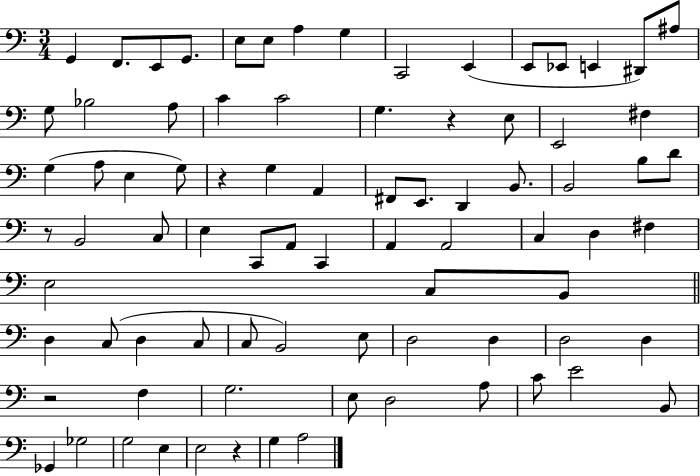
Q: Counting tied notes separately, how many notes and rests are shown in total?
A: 82